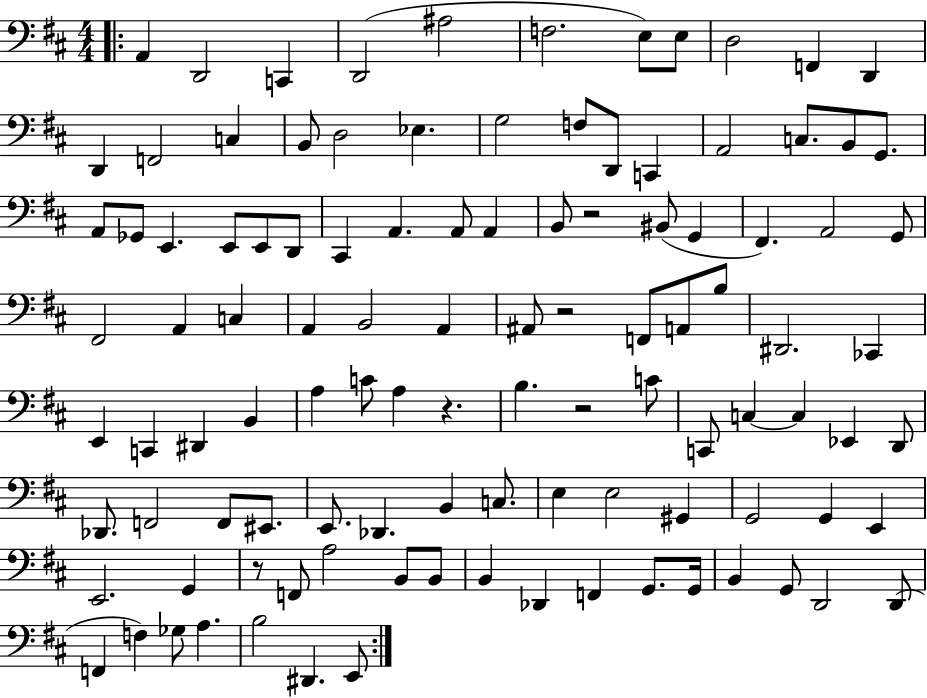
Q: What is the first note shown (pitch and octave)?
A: A2